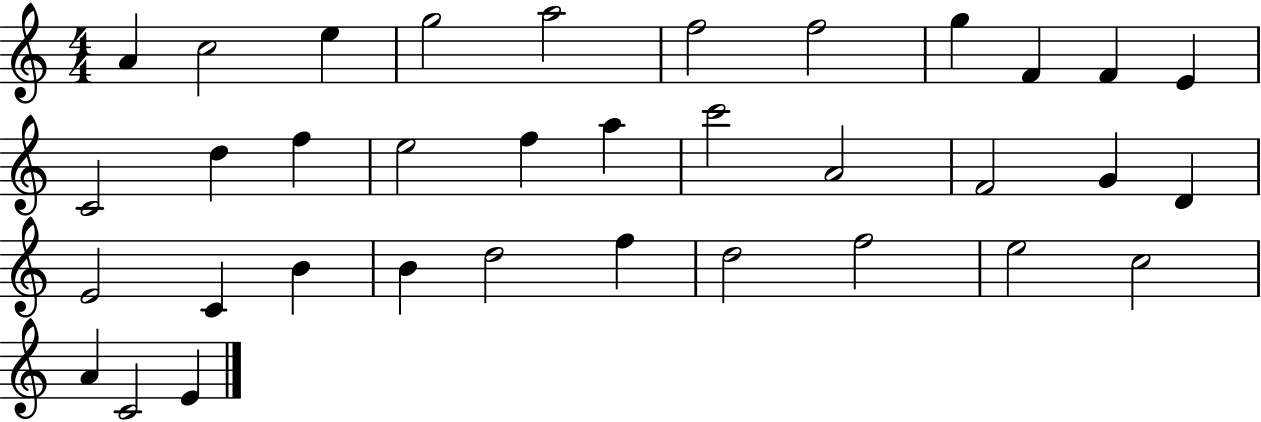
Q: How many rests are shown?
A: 0